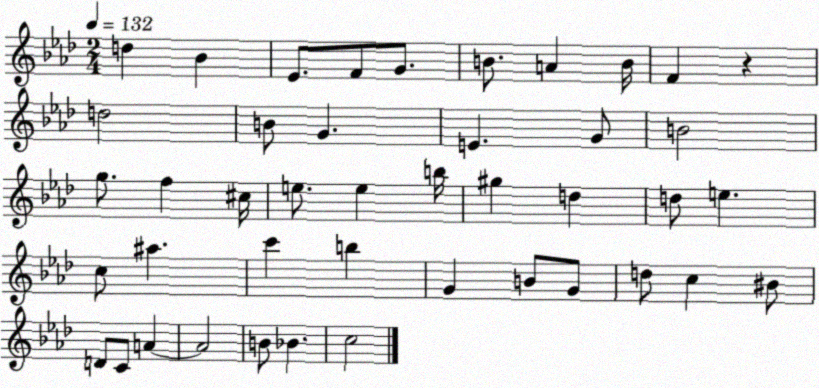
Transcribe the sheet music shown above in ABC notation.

X:1
T:
M:2/4
L:1/8
Q:1/4=132
K:Ab
=d2 B2 | E3/2 F G3/2 | =B3/2 =A2 =B/2 | F2 z2 |
=d4 | =B G3 | =E3 G | =B4 |
g3/2 f2 ^c/2 | =e3/2 =e2 =b/2 | ^g2 =d2 | =d =e3 |
c ^a3 | c'2 =b2 | G2 =B G | =d c2 ^B |
=D C =A2- | =A4 | =B _B3 | c4 |]